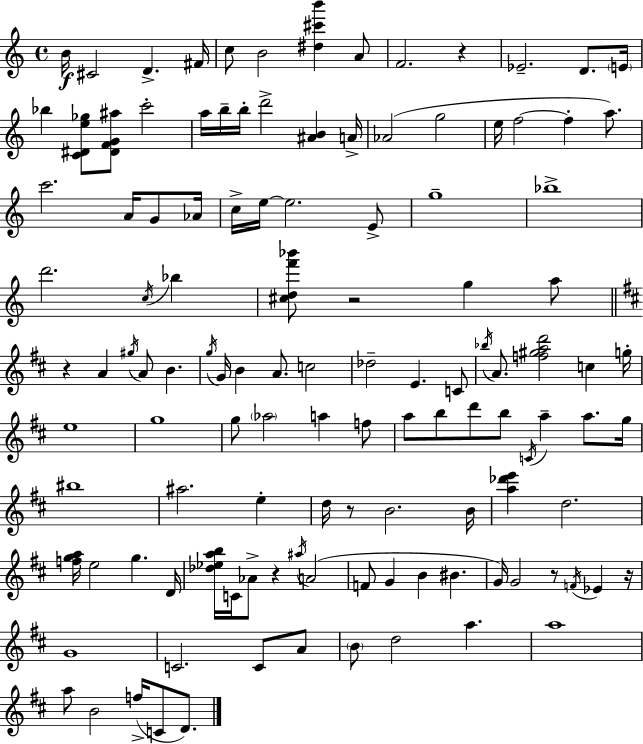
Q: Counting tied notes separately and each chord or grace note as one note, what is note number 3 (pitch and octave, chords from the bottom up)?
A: D4